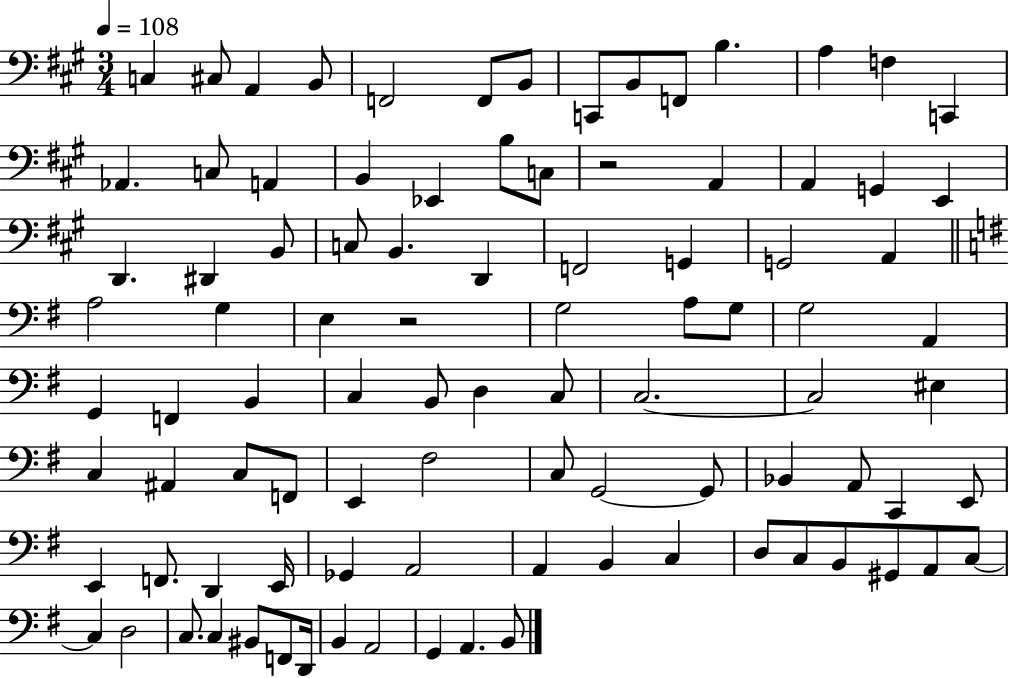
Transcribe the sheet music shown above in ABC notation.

X:1
T:
M:3/4
L:1/8
Q:1/4=108
K:A clef=bass
=C,2 ^C, A,,2 B,, | =F,,4 =F,, B,, | =C,, B,, =F,, B,3 | A,2 =F,2 =C,,2 |
_A,,3 =C, =A,,2 | B,,2 _E,,2 B, =C, | z4 A,,2 | A,,2 =G,,2 E,,2 |
D,,3 ^D,,2 B,, | =C, B,,3 D,,2 | =F,,4 =G,,2 | =G,,4 A,,2 ||
K:G clef=bass
A,4 G,2 | E,2 z4 | G,4 A, G, | G,4 A,,2 |
G,,2 =F,,2 B,,2 | C,2 B,, D,2 C, | C,6- | C,4 ^E,2 |
C,2 ^A,,2 C, =F,, | E,,2 F,4 | C, G,,4- G,, | _B,,2 A,, C,,2 E,, |
E,,2 =F,,3/2 D,,2 E,,/2 | _G,,2 A,,4 | A,,2 B,,2 C,2 | D, C, B,, ^G,, A,, C,- |
C,2 D,4 | C,3/2 C,2 ^B,, =F,, D,,/2 | B,,2 A,,4 | G,,2 A,,3 B,, |]